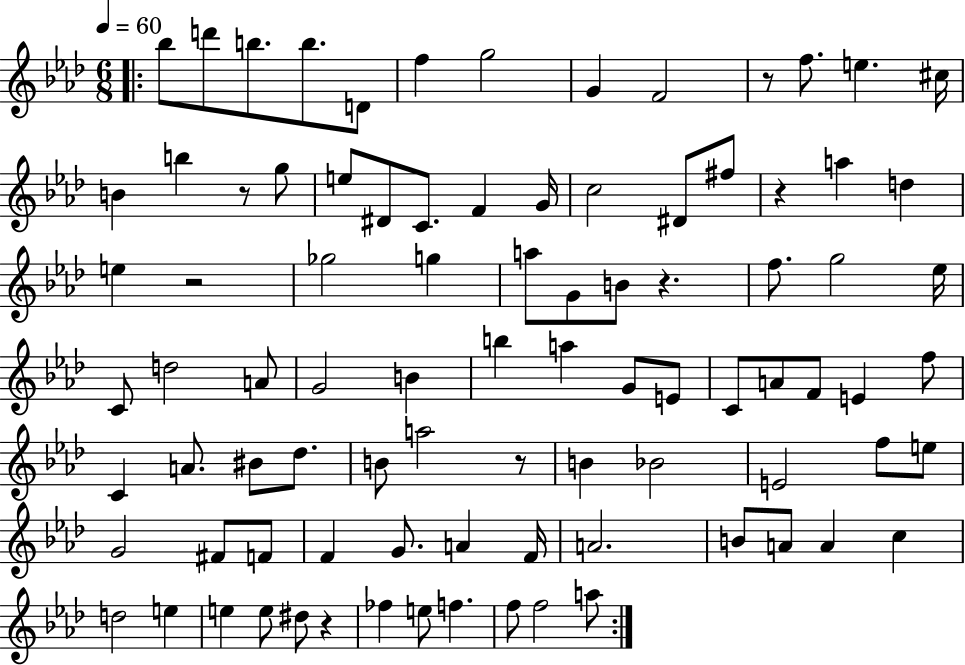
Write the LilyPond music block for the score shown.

{
  \clef treble
  \numericTimeSignature
  \time 6/8
  \key aes \major
  \tempo 4 = 60
  \repeat volta 2 { \bar ".|:" bes''8 d'''8 b''8. b''8. d'8 | f''4 g''2 | g'4 f'2 | r8 f''8. e''4. cis''16 | \break b'4 b''4 r8 g''8 | e''8 dis'8 c'8. f'4 g'16 | c''2 dis'8 fis''8 | r4 a''4 d''4 | \break e''4 r2 | ges''2 g''4 | a''8 g'8 b'8 r4. | f''8. g''2 ees''16 | \break c'8 d''2 a'8 | g'2 b'4 | b''4 a''4 g'8 e'8 | c'8 a'8 f'8 e'4 f''8 | \break c'4 a'8. bis'8 des''8. | b'8 a''2 r8 | b'4 bes'2 | e'2 f''8 e''8 | \break g'2 fis'8 f'8 | f'4 g'8. a'4 f'16 | a'2. | b'8 a'8 a'4 c''4 | \break d''2 e''4 | e''4 e''8 dis''8 r4 | fes''4 e''8 f''4. | f''8 f''2 a''8 | \break }
}